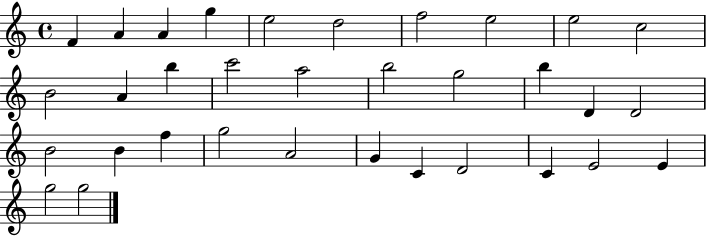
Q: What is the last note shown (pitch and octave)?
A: G5